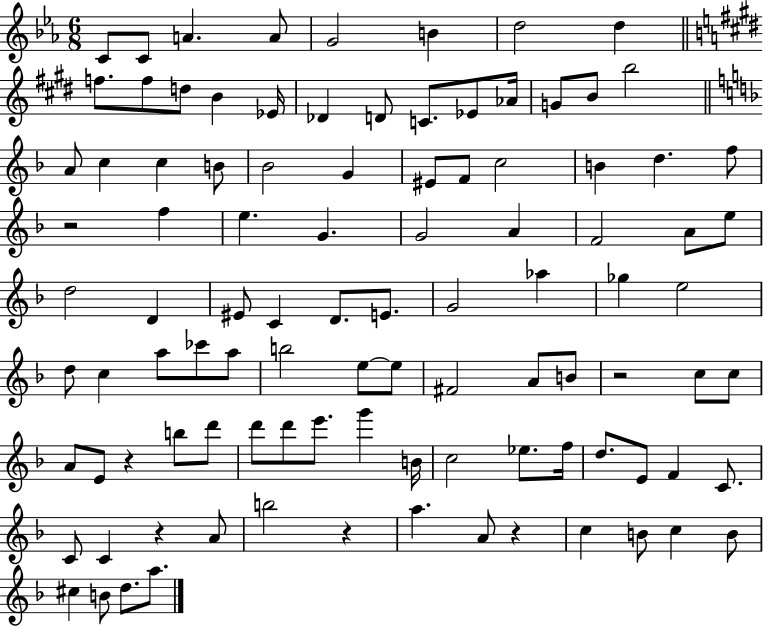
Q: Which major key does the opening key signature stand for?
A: Eb major